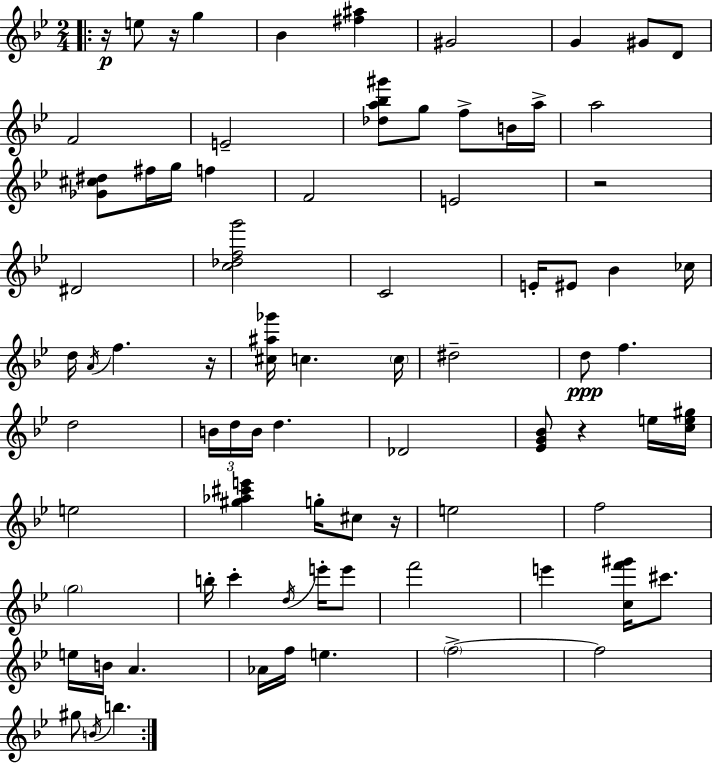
{
  \clef treble
  \numericTimeSignature
  \time 2/4
  \key bes \major
  \repeat volta 2 { \bar ".|:" r16\p e''8 r16 g''4 | bes'4 <fis'' ais''>4 | gis'2 | g'4 gis'8 d'8 | \break f'2 | e'2-- | <des'' a'' bes'' gis'''>8 g''8 f''8-> b'16 a''16-> | a''2 | \break <ges' cis'' dis''>8 fis''16 g''16 f''4 | f'2 | e'2 | r2 | \break dis'2 | <c'' des'' f'' g'''>2 | c'2 | e'16-. eis'8 bes'4 ces''16 | \break d''16 \acciaccatura { a'16 } f''4. r16 | <cis'' ais'' ges'''>16 c''4. \parenthesize c''16 | dis''2-- | d''8\ppp f''4. | \break d''2 | \tuplet 3/2 { b'16 d''16 b'16 } d''4. | des'2 | <ees' g' bes'>8 r4 e''16 <c'' e'' gis''>16 | \break e''2 | <gis'' aes'' cis''' e'''>4 g''16-. cis''8 r16 | e''2 | f''2 | \break \parenthesize g''2 | b''16-. c'''4-. \acciaccatura { d''16 } e'''16-. e'''8 | f'''2 | e'''4 <c'' f''' gis'''>16 cis'''8. | \break e''16 b'16 a'4. | aes'16 f''16 e''4. | \parenthesize f''2->~ | f''2 | \break gis''8 \acciaccatura { b'16 } b''4. | }
}